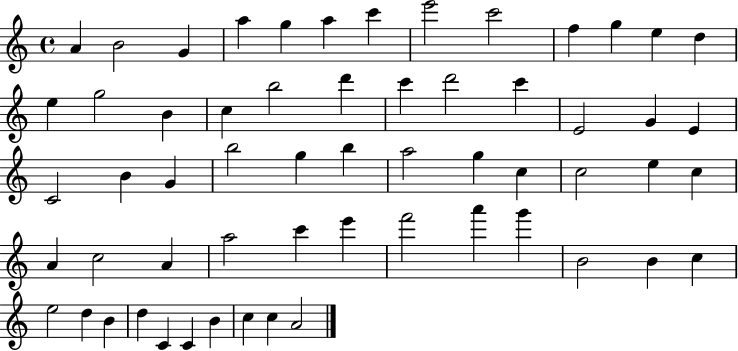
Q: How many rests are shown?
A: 0